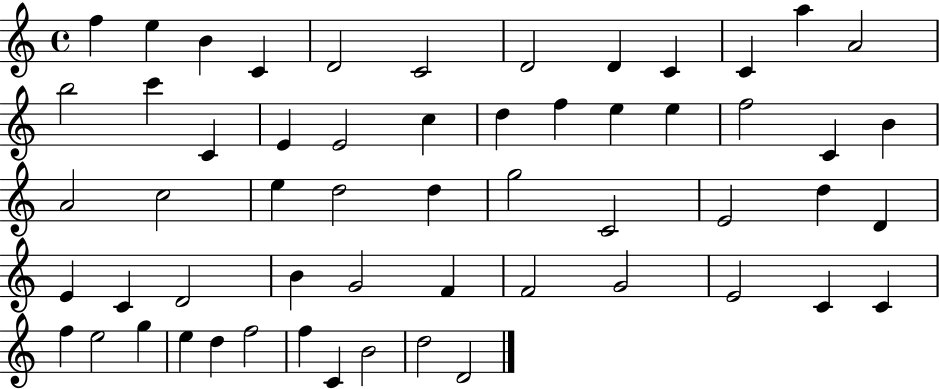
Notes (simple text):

F5/q E5/q B4/q C4/q D4/h C4/h D4/h D4/q C4/q C4/q A5/q A4/h B5/h C6/q C4/q E4/q E4/h C5/q D5/q F5/q E5/q E5/q F5/h C4/q B4/q A4/h C5/h E5/q D5/h D5/q G5/h C4/h E4/h D5/q D4/q E4/q C4/q D4/h B4/q G4/h F4/q F4/h G4/h E4/h C4/q C4/q F5/q E5/h G5/q E5/q D5/q F5/h F5/q C4/q B4/h D5/h D4/h